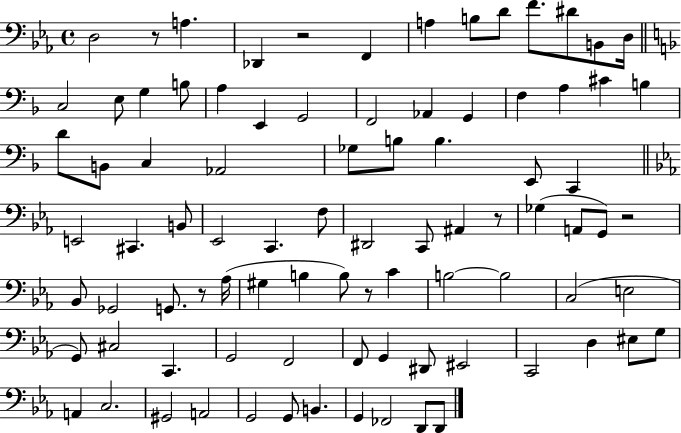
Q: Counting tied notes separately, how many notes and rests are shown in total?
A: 88